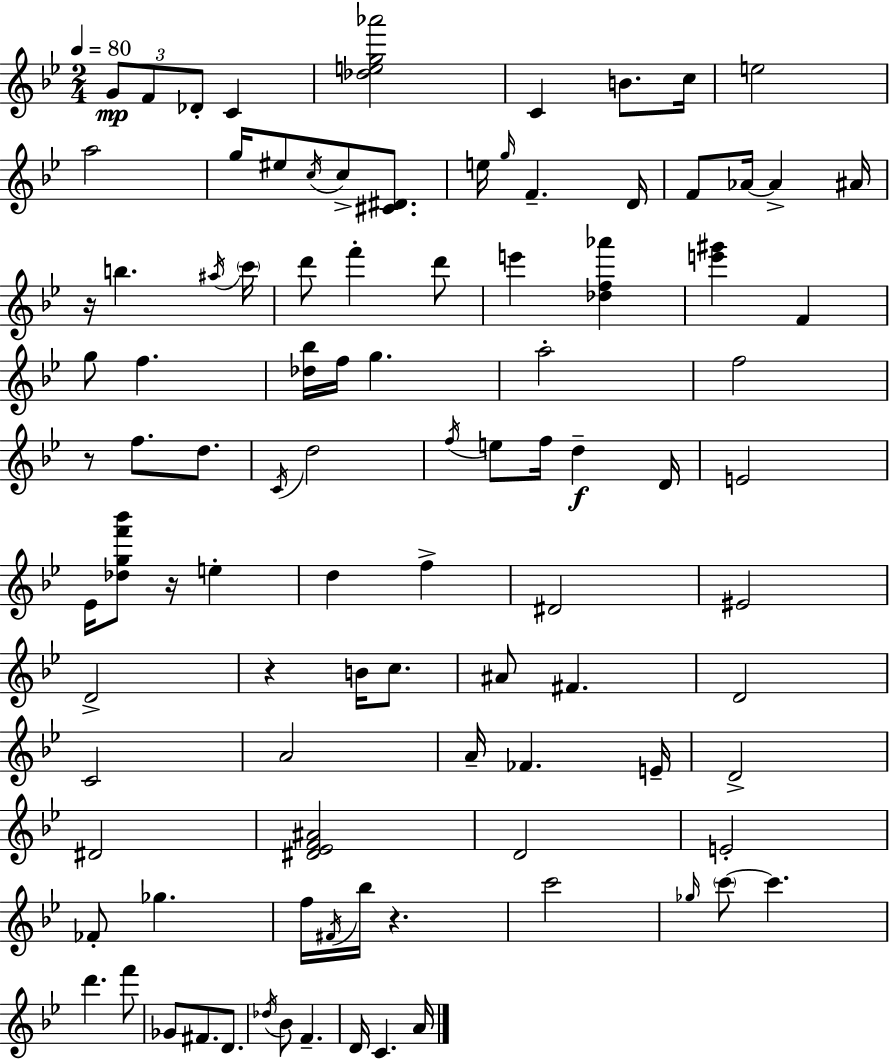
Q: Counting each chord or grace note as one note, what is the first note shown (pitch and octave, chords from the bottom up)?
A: G4